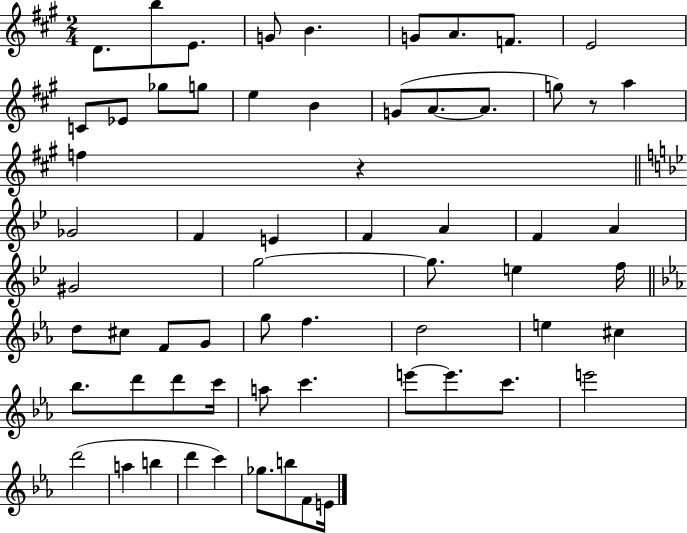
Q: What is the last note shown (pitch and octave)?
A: E4